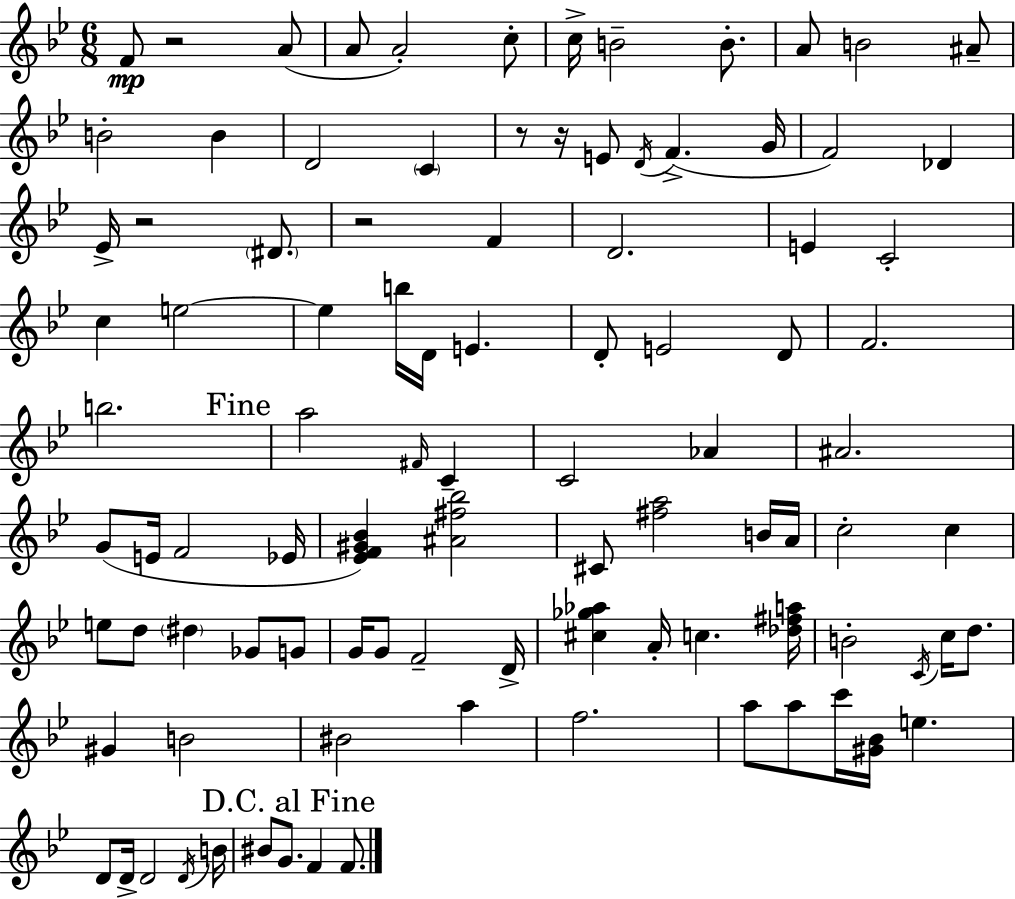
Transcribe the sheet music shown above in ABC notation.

X:1
T:
M:6/8
L:1/8
K:Bb
!mp!F z4 (A | A .A4) .c | !accent!c/2 !tenuto!=B4 .=B3/2 | A =B4 !tenuto!^A |
.=B4 =B2 | D4 C2 | z z/2 =E {/D/2} (!accent!F3 G/2 | F4) _D2 |
!accent!E/2 z4 ^D3/2 | z4 F2 | D6 | =E2 .C4 |
c2 =e4- | =e2 =b/2 D/2 =E3 | .D =E4 D | F6 |
=b6 "^Fine"| a4 {^F/2} !tenuto!C2 | C4 _A2 | ^A6 |
(G =E/2 F4 _E/2 | [EF^GB]2) [^A^fb]4 | ^C [^fa]4 =B/2 A/2 | .c4 c2 |
=e d ^d2 _G =G | G/2 G !tenuto!F4 !accent!D/2 | [^c_g_a]2 .=A/2 =c3 [_d^f=a]/2 | .=B4 {/C/2} c/2 d3/2 |
^G2 =B4 | ^B4 a2 | f6 | a a c'/2 [^GB]/2 =e3 |
D !accent!D/2 D4 {/D/2} =B/2 | ^B G3/2 F2 F3/2 "^D.C. al Fine"|]